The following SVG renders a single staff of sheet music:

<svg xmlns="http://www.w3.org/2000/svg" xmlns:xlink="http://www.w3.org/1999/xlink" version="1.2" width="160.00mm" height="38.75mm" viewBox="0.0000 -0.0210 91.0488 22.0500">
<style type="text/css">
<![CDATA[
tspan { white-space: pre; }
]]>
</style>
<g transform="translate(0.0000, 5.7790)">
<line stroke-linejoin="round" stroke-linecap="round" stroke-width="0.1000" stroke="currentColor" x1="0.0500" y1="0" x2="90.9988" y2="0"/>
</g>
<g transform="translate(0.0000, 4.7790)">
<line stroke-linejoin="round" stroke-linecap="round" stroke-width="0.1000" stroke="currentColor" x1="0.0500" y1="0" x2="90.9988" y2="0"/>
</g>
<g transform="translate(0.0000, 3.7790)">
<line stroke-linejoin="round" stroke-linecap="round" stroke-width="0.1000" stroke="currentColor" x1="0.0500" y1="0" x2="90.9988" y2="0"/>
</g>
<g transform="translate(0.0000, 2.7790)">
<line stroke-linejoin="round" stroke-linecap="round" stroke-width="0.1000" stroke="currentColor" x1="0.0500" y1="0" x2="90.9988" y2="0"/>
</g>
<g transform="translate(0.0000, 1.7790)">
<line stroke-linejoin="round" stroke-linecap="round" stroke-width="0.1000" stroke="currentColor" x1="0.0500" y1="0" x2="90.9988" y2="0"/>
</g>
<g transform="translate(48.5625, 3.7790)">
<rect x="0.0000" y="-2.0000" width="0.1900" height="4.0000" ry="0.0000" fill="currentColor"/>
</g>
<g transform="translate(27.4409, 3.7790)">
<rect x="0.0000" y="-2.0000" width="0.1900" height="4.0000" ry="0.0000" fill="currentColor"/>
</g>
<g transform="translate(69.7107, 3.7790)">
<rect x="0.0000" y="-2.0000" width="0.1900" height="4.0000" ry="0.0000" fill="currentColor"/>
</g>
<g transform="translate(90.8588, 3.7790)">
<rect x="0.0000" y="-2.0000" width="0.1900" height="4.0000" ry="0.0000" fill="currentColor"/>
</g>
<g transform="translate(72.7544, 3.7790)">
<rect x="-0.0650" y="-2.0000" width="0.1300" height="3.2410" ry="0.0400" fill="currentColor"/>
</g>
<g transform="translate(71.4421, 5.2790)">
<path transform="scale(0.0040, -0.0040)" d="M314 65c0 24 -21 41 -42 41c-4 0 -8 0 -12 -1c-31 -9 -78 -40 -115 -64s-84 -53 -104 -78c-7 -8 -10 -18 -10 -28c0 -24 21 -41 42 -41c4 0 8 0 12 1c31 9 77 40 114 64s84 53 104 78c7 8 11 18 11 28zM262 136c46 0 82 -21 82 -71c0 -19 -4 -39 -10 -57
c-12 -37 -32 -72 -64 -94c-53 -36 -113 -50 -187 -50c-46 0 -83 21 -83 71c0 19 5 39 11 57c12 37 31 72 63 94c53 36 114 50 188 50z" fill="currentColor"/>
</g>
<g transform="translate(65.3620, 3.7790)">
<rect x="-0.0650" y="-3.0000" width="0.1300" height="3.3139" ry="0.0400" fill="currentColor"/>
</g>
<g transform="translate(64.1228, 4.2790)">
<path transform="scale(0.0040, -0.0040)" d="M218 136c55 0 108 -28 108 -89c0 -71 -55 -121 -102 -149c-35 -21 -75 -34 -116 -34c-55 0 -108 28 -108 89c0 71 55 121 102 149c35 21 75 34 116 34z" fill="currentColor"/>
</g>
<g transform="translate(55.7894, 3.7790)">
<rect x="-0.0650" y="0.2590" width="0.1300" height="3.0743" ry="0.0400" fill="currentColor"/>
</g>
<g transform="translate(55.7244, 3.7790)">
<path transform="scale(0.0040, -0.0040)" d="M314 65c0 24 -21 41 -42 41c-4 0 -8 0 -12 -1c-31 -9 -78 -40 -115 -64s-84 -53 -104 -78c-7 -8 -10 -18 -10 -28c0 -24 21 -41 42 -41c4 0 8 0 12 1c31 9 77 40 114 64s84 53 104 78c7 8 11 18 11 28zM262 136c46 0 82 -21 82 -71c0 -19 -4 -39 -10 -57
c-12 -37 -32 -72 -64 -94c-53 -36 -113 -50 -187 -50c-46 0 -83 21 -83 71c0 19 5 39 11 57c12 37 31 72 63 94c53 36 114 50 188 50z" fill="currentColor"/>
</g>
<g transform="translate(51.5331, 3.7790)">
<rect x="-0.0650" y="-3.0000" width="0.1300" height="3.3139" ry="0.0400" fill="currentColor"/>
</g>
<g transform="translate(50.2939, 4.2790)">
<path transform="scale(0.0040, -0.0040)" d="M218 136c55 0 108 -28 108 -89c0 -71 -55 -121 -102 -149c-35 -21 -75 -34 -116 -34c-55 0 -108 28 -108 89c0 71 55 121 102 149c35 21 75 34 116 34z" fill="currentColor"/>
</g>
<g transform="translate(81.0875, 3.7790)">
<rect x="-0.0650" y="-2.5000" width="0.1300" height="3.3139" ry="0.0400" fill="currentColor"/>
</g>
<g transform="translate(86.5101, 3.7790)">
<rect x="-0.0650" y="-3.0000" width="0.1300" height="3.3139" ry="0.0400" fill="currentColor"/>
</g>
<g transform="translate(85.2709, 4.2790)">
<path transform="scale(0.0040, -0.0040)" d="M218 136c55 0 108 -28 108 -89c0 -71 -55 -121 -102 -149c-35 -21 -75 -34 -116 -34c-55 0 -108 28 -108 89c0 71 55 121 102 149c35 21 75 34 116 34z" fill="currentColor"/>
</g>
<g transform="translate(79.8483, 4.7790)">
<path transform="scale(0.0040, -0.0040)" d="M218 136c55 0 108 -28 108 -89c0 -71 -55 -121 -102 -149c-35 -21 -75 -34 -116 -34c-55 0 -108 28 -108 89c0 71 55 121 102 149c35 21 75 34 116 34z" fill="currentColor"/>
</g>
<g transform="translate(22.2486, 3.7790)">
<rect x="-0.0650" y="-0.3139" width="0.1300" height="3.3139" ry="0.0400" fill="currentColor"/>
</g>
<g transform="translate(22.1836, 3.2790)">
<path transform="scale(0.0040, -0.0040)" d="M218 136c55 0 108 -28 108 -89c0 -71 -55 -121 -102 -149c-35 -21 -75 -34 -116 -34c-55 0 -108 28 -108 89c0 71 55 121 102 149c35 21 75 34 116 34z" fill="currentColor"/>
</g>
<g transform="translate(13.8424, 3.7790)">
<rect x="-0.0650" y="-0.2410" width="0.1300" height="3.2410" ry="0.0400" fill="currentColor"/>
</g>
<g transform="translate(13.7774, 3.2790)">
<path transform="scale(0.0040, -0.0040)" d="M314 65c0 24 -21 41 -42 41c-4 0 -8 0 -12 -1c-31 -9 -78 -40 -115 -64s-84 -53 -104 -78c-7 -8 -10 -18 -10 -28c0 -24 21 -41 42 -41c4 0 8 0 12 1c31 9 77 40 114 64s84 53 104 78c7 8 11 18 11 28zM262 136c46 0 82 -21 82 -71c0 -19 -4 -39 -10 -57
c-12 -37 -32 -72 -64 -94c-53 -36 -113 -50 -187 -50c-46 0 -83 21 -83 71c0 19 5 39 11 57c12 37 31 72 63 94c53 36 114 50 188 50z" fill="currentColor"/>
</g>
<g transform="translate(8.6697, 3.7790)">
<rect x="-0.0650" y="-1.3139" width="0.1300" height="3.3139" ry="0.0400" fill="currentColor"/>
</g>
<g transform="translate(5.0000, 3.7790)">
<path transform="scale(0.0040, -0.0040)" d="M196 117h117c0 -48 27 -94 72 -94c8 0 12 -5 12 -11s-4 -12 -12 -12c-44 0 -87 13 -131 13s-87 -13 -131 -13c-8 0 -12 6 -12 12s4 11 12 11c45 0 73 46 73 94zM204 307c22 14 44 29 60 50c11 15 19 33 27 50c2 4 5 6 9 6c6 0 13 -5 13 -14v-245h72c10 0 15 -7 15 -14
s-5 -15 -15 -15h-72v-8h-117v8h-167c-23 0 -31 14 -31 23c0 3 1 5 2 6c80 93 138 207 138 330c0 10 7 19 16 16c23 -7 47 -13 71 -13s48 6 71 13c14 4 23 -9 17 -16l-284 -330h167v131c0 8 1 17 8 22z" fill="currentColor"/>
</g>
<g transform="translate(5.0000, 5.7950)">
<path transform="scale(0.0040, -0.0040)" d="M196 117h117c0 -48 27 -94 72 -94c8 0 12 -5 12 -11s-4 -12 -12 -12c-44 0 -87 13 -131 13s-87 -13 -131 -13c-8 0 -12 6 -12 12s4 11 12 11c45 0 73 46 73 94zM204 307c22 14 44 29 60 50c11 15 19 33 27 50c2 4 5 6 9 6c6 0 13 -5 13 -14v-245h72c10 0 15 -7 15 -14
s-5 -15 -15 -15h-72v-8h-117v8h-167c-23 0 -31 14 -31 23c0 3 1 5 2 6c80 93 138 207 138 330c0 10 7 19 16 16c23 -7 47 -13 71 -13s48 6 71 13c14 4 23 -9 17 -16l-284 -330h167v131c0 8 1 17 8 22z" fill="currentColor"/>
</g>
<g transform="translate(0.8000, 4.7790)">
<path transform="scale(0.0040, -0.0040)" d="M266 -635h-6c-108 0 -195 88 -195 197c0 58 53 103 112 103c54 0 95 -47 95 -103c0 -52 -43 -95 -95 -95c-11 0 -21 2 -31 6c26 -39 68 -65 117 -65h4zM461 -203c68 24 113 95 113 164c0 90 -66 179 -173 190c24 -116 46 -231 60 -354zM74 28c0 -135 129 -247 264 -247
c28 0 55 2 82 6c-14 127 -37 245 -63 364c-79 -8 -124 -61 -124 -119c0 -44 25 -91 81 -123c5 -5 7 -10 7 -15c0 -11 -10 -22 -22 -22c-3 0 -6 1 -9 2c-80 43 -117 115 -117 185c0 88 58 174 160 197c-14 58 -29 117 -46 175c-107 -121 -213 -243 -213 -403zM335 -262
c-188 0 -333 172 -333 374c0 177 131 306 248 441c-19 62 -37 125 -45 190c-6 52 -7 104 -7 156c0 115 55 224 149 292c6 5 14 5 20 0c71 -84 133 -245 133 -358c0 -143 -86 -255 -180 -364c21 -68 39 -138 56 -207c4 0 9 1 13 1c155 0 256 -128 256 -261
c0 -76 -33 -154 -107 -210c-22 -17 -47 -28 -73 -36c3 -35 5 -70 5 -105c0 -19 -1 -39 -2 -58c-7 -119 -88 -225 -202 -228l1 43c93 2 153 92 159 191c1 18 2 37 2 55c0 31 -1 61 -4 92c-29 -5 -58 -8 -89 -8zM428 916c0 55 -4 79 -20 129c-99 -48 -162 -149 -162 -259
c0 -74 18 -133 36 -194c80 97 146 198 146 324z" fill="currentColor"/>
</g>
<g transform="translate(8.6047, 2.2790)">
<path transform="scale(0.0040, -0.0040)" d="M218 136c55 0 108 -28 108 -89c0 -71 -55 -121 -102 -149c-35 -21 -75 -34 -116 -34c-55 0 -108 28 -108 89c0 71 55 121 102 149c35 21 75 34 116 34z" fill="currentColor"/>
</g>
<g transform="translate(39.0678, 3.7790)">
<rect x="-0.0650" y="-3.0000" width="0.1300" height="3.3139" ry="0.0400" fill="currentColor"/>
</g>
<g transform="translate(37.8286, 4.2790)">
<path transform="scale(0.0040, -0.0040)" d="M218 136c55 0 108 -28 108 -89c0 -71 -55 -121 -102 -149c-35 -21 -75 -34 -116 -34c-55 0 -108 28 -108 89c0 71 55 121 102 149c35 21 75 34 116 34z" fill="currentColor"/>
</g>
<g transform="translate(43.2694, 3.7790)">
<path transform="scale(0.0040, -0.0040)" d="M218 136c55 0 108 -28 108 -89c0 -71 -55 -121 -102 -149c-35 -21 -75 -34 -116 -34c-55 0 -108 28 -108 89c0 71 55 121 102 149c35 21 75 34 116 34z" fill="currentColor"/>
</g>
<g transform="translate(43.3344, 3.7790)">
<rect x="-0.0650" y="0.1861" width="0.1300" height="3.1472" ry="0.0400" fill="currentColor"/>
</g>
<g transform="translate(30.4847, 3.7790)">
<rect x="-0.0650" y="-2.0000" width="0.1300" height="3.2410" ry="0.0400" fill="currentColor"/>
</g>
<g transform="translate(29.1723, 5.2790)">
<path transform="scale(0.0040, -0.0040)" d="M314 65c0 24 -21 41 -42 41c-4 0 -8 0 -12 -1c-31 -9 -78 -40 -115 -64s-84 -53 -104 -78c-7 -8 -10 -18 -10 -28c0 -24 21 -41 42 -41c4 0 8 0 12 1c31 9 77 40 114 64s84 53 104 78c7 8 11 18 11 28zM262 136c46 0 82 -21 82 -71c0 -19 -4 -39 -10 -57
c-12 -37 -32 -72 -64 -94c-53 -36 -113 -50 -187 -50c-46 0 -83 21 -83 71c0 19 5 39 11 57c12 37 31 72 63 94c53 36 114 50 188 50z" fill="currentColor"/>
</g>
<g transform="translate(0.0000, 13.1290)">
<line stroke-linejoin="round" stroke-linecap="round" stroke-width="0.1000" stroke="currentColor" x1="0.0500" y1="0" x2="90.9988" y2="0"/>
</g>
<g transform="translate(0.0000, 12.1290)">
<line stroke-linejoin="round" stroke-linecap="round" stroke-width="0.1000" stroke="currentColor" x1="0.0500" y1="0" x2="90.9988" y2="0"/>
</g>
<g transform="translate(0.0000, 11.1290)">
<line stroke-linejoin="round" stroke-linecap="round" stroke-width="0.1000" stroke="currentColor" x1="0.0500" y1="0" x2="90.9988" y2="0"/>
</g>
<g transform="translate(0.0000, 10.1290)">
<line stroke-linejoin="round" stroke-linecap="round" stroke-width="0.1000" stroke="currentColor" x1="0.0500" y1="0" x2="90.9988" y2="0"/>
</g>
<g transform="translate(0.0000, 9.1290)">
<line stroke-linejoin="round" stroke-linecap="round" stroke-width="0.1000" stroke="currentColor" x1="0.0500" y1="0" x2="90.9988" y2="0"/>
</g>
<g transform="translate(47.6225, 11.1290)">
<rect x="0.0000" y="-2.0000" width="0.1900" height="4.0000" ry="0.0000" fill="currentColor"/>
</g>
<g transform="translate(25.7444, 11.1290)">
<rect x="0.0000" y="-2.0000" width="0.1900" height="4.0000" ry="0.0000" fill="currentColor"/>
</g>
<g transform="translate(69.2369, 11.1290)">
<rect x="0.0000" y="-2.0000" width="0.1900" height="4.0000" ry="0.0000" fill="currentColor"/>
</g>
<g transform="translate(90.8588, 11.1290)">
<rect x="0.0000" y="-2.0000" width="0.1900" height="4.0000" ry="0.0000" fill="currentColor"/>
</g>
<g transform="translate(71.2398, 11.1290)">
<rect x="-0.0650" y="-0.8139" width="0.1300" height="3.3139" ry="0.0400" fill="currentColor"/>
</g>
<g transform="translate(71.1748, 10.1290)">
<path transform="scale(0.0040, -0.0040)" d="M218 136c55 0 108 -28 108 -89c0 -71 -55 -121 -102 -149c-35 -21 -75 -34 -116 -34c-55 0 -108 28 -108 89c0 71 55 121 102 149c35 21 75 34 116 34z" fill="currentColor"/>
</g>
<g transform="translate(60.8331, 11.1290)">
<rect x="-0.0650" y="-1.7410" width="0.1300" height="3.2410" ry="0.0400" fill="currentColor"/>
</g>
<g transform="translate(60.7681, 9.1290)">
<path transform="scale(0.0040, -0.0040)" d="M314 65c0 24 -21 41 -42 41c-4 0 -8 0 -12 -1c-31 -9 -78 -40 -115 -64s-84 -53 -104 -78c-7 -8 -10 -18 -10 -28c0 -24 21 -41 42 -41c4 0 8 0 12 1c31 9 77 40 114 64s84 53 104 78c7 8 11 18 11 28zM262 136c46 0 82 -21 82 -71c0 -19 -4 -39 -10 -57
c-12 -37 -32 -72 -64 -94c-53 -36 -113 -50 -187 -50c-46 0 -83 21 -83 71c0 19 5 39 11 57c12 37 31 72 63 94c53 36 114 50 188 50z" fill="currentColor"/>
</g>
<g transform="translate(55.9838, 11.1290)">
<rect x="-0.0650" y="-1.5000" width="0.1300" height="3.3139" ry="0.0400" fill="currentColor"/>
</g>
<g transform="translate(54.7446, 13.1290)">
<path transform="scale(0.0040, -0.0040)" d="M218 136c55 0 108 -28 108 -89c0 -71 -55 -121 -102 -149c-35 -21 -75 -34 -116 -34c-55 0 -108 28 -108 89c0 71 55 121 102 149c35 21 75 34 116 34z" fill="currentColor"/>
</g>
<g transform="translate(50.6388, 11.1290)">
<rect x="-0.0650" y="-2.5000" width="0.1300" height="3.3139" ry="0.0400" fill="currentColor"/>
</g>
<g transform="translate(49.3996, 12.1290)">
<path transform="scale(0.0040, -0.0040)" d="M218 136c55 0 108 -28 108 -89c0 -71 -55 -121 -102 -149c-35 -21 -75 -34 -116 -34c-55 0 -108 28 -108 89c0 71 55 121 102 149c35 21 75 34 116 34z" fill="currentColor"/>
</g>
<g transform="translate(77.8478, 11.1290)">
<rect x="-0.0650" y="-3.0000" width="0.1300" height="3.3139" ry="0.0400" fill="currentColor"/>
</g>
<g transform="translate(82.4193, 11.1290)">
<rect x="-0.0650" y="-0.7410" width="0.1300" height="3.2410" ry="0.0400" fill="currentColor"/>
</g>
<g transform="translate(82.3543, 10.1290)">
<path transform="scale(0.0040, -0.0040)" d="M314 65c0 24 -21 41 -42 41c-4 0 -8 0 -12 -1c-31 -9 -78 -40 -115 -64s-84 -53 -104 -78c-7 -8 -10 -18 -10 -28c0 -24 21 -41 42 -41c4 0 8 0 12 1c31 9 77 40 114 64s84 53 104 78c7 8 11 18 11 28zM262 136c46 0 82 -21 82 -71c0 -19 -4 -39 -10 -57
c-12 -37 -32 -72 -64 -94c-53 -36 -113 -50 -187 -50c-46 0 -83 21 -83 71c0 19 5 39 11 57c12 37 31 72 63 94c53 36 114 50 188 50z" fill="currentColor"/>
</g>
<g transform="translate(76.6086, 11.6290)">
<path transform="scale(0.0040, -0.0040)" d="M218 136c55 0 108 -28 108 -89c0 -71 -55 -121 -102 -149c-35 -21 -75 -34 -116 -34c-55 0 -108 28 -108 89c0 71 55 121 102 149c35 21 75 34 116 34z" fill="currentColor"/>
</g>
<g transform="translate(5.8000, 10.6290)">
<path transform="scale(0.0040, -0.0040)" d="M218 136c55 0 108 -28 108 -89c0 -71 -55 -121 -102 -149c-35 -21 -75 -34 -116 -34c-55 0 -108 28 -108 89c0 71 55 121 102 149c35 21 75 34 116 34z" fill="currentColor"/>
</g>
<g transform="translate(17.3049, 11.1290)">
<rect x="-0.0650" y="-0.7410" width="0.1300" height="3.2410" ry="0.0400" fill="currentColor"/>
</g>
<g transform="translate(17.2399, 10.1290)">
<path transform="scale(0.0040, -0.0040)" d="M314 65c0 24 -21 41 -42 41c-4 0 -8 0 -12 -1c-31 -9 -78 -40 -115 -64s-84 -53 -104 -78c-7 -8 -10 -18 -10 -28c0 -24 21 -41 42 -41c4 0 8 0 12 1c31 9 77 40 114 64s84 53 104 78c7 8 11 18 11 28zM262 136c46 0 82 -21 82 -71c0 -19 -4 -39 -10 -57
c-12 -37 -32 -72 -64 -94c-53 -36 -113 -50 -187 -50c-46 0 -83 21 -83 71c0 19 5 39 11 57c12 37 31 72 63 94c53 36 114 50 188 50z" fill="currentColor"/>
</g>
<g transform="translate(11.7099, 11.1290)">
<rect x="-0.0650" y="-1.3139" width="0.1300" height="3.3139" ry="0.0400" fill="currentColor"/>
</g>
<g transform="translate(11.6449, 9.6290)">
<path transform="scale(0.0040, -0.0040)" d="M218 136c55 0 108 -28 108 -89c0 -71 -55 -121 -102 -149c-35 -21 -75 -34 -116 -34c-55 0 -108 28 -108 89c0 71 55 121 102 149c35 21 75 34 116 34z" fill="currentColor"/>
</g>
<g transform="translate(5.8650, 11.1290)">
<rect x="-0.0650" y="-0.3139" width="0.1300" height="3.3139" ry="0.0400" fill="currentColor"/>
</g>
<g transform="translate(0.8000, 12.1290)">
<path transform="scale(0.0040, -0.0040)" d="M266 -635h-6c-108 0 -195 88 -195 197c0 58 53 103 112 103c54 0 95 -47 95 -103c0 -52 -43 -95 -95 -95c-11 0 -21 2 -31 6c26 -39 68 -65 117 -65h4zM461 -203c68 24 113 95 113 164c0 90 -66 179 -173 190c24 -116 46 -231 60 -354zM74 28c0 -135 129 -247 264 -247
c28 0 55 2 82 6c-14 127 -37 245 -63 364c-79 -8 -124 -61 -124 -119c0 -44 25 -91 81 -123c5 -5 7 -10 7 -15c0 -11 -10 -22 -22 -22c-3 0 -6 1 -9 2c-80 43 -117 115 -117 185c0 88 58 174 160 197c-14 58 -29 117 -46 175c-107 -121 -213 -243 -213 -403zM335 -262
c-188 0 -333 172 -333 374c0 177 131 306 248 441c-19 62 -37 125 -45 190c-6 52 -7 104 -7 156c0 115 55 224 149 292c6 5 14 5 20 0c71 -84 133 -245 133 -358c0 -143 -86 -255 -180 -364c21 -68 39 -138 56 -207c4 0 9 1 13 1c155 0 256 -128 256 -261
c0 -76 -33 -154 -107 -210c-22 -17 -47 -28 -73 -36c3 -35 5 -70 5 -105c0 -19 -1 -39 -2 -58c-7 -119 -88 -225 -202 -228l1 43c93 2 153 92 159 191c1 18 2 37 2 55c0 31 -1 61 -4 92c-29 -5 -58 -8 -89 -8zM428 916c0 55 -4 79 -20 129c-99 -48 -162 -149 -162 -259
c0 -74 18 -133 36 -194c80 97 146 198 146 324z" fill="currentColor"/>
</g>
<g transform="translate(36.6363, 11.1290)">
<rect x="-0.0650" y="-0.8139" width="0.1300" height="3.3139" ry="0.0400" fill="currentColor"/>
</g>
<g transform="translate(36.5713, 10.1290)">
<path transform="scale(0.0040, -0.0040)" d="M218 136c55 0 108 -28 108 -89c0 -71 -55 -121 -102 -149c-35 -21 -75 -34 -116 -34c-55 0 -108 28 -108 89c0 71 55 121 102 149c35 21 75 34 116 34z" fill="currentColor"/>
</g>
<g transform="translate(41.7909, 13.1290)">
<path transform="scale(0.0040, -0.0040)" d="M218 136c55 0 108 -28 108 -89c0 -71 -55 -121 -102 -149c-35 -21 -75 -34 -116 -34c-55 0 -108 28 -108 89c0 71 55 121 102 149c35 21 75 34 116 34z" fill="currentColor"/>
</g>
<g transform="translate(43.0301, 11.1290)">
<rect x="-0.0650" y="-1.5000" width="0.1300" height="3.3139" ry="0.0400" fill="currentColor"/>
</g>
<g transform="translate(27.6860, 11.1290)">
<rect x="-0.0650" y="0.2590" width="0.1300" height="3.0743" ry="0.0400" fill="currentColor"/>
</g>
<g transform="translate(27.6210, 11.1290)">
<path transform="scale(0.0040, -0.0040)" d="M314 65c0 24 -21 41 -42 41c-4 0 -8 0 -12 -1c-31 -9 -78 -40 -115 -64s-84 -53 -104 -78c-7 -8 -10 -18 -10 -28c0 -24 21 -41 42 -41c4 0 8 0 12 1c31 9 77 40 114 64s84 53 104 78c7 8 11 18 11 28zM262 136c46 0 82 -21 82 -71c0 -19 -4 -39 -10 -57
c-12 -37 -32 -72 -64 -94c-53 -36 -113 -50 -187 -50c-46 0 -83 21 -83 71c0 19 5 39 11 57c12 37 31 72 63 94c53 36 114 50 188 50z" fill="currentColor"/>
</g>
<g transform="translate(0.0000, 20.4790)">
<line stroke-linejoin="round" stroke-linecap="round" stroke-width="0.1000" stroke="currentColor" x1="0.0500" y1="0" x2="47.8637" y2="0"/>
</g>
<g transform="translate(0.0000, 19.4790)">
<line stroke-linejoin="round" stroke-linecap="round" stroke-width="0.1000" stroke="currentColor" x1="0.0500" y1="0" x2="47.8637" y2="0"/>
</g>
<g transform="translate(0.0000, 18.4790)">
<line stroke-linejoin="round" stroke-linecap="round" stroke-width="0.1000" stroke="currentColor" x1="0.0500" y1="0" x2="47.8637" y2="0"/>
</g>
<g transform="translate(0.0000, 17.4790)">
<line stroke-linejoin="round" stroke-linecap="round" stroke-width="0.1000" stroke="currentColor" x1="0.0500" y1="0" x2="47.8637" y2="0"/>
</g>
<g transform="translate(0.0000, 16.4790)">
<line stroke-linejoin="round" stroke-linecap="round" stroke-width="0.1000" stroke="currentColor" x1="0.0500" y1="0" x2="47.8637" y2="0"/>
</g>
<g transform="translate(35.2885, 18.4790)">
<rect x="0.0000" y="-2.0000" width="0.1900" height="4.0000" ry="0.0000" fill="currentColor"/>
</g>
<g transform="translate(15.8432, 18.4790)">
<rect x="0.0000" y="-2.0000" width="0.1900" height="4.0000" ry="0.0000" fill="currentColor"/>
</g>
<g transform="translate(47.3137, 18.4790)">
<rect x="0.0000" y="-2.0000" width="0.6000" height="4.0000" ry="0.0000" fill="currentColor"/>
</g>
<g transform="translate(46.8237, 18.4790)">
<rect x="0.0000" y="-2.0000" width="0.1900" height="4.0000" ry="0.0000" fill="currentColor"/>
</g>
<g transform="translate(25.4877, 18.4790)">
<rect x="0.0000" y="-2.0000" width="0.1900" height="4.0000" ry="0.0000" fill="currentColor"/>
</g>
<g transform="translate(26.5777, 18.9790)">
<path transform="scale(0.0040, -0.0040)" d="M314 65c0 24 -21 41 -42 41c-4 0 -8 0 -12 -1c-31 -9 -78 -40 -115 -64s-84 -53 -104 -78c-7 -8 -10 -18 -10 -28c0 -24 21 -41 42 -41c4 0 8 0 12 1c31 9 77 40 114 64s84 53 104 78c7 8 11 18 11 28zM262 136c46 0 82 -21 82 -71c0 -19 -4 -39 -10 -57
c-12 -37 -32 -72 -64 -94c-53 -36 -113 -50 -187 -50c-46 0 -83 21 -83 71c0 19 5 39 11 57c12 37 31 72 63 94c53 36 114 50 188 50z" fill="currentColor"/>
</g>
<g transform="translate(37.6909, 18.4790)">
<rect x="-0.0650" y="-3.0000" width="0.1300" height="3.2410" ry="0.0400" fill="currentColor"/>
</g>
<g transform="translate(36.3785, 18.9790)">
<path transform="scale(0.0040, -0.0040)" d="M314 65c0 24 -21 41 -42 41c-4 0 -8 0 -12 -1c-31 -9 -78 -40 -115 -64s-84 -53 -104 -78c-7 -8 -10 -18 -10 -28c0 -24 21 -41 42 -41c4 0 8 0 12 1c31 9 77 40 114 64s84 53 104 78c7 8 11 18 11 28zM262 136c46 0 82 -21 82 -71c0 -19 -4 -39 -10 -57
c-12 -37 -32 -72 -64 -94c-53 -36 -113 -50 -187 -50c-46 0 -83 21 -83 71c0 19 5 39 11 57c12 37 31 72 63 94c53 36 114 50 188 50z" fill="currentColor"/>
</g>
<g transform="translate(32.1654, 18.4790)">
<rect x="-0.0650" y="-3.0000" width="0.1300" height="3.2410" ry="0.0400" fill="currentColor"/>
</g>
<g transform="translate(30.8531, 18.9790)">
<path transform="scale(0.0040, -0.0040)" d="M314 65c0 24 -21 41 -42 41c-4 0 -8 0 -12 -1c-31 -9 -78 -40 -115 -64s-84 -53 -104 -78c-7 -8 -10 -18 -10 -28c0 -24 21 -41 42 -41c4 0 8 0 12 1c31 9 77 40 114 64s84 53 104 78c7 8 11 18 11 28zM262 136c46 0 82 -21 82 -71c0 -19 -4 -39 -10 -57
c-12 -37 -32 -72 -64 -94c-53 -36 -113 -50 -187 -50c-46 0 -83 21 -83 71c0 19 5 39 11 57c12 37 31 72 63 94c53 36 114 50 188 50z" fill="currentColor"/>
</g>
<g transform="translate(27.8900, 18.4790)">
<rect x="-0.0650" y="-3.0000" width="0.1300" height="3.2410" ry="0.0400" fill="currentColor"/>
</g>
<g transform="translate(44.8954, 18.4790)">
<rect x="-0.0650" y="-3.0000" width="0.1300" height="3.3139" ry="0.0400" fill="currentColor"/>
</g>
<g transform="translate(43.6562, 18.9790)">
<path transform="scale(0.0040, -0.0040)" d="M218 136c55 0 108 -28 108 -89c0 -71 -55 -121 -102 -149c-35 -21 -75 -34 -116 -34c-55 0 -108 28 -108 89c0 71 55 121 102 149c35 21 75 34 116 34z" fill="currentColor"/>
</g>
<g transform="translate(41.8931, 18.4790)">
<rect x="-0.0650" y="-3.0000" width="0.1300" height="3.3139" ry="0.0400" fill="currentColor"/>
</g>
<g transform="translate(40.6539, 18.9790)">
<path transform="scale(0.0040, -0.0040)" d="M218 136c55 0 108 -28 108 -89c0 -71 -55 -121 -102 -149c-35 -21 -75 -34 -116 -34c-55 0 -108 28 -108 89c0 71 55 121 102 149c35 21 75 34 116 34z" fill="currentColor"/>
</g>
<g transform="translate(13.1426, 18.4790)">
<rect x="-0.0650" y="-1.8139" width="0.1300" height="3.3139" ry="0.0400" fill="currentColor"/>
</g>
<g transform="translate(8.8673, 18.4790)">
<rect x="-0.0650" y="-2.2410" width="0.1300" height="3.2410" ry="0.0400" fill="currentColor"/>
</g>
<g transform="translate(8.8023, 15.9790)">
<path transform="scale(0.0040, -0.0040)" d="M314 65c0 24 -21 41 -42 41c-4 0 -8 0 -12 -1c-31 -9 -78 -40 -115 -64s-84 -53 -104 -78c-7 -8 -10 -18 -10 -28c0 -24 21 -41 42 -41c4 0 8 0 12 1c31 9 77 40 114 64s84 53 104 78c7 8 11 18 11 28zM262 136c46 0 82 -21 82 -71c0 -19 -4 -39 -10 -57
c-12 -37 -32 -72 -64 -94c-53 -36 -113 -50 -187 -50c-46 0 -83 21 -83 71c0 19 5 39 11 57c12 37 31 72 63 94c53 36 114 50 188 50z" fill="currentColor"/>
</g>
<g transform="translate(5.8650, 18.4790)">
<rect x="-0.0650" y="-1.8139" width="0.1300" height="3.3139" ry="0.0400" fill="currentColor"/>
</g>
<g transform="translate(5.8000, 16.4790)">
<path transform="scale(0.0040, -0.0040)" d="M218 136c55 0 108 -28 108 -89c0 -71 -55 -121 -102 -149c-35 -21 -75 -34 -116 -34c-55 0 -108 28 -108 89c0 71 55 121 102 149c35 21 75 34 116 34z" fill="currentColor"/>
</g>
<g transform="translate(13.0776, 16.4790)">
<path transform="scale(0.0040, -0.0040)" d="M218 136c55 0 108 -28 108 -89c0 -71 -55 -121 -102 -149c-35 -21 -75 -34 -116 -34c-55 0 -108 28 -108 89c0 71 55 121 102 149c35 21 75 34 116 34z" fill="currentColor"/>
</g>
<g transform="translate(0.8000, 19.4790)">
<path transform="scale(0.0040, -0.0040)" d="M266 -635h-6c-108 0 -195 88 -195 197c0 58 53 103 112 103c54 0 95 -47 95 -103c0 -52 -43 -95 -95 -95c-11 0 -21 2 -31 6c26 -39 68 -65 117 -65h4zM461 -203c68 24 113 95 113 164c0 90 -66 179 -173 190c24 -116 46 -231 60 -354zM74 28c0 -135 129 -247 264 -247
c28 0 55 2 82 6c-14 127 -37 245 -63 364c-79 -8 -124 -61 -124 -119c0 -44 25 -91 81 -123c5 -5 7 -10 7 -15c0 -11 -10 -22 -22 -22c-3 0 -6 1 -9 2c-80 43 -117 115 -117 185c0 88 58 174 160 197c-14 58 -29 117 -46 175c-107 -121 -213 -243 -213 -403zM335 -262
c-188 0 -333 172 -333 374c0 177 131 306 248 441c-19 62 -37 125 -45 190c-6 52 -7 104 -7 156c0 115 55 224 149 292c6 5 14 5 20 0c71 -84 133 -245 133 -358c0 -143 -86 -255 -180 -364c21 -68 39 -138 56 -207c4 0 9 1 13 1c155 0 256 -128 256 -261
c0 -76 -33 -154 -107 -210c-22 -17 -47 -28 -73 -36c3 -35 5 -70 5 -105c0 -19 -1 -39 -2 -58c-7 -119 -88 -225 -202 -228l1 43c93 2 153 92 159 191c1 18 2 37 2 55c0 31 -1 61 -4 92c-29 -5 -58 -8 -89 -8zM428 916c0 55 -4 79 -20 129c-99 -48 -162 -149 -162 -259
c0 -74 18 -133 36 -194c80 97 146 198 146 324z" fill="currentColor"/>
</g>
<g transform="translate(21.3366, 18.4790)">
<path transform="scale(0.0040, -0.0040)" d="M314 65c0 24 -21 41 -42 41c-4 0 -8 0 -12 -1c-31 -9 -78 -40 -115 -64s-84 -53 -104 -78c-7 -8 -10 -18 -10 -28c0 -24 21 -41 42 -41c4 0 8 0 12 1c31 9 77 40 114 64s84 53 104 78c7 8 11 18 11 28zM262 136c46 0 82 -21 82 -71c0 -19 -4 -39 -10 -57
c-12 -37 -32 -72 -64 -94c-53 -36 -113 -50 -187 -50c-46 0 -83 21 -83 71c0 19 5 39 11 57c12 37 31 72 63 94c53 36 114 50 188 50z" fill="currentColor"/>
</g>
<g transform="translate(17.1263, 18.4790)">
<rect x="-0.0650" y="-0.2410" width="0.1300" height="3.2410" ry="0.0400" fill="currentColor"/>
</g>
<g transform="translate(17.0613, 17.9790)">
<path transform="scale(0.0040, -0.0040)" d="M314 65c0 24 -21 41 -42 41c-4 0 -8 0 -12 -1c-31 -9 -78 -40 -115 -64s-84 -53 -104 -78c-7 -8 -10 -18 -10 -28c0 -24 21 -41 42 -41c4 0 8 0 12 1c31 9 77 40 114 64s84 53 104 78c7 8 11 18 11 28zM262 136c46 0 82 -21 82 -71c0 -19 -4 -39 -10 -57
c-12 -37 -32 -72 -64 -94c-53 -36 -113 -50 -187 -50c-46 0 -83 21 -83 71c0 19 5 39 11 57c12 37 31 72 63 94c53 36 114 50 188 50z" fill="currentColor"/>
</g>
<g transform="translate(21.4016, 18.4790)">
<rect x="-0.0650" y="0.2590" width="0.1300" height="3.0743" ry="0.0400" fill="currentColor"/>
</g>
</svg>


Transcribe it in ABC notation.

X:1
T:
M:4/4
L:1/8
K:C
e2 c4 c2 | F4 A2 B2 | A2 B4 A2 | F4 G2 A2 |
c2 e2 d4 | B4 d2 E2 | G2 E2 f4 | d2 A2 d4 |
f2 g4 f2 | c4 B4 | A4 A4 | A4 A2 A2 |]